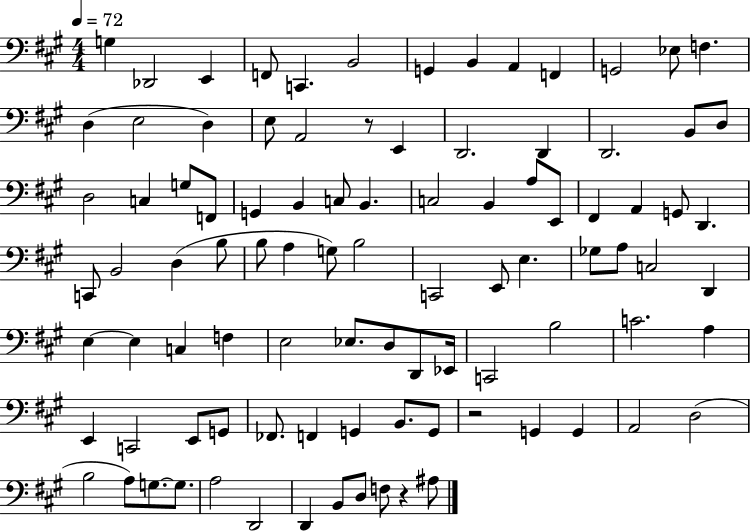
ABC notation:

X:1
T:
M:4/4
L:1/8
Q:1/4=72
K:A clef=bass
=G,2 _D,,4 E,,2 | =F,, =C,,3 B,,4 | =G,,2 B,,2 A,,2 =F,,2 | =G,,4 _E, =F,3 |
(D,2 E,4 D,2) | E, A,,4 z E,,2 | D,,6 D,,2 | D,,6 B,, D, |
D,4 =C,2 =G, =F,, | =G,,2 B,,2 =C, B,,3 | =C,4 B,,2 A, E,, | F,,2 A,,2 =G,, D,,3 |
=C,, B,,4 (D,2 B, | B, A,2 =G,) B,4 | =C,,4 E,, E,3 | _G, A, =C,4 D,,2 |
E,2- E,2 =C,2 =F,2 | E,4 _E,3/2 D, D,, _E,,/2 | =C,,4 B,4 | =C6 A,2 |
E,,2 =C,,4 E,, =G,, | _F,,3/2 =F,,2 =G,,2 B,,3/2 =G,, | z4 =G,,2 =G,,2 | A,,4 (D,4 |
B,4 A,) =G,3/2- =G,3/2 | A,4 D,,4 | D,,2 B,, D, =F, z2 ^A, |]